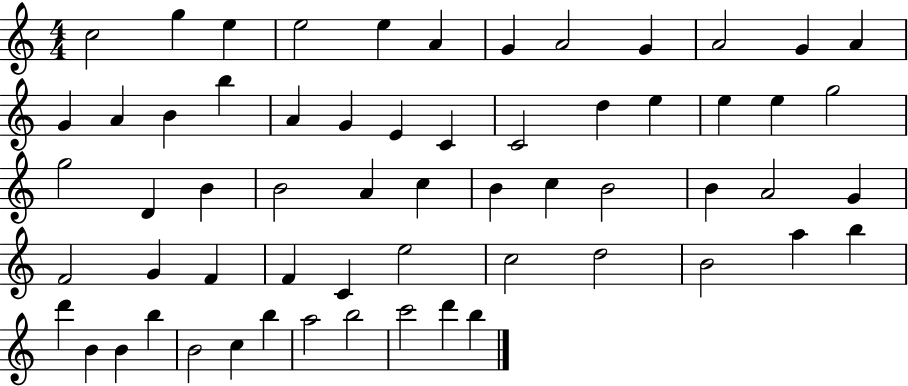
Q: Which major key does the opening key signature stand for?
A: C major